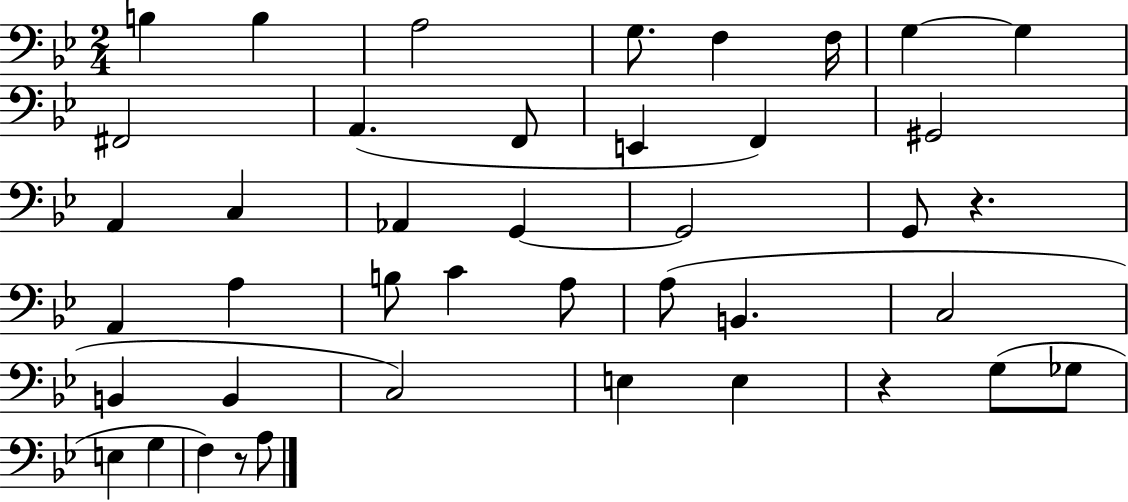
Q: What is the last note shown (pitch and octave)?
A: A3